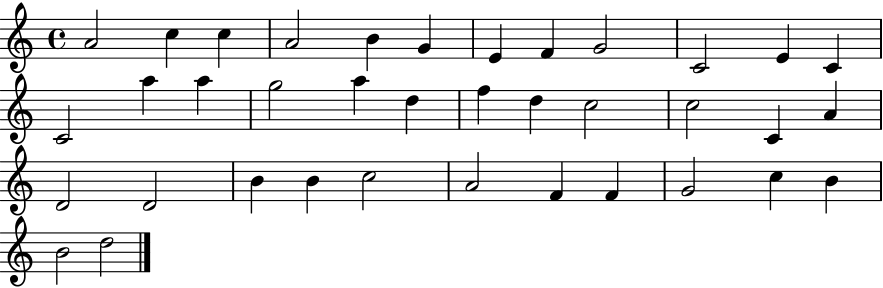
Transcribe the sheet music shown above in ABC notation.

X:1
T:
M:C
L:1/8
K:C
A4 c2 c2 | A4 B2 G2 | E2 F2 G4 | C4 E2 C2 |
C4 a2 a2 | g4 a2 d2 | f2 d2 c4 | c4 C2 A2 |
D4 D4 | B2 B2 c4 | A4 F2 F2 | G4 c2 B2 |
B4 d4 |]